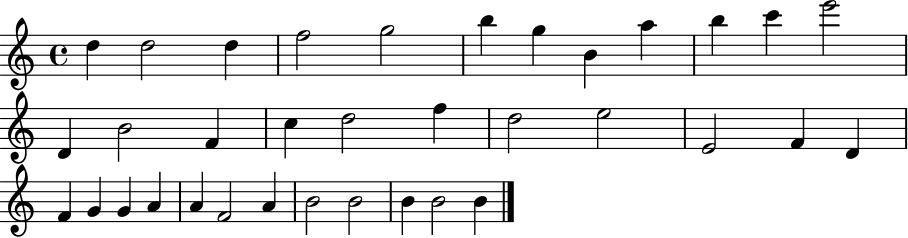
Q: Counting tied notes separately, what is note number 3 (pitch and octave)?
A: D5